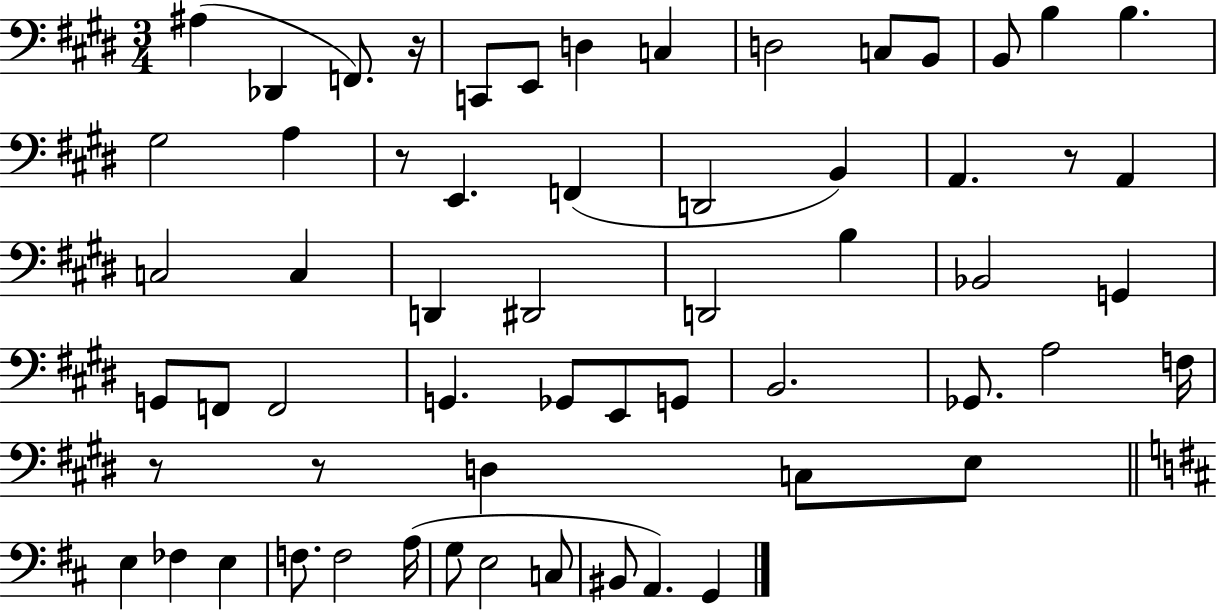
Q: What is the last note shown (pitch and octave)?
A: G2